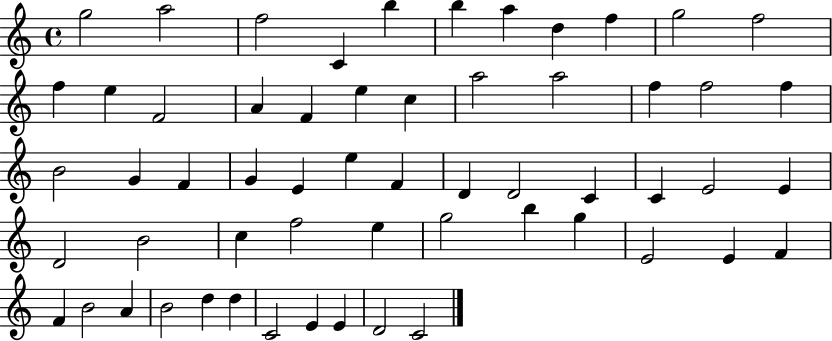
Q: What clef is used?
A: treble